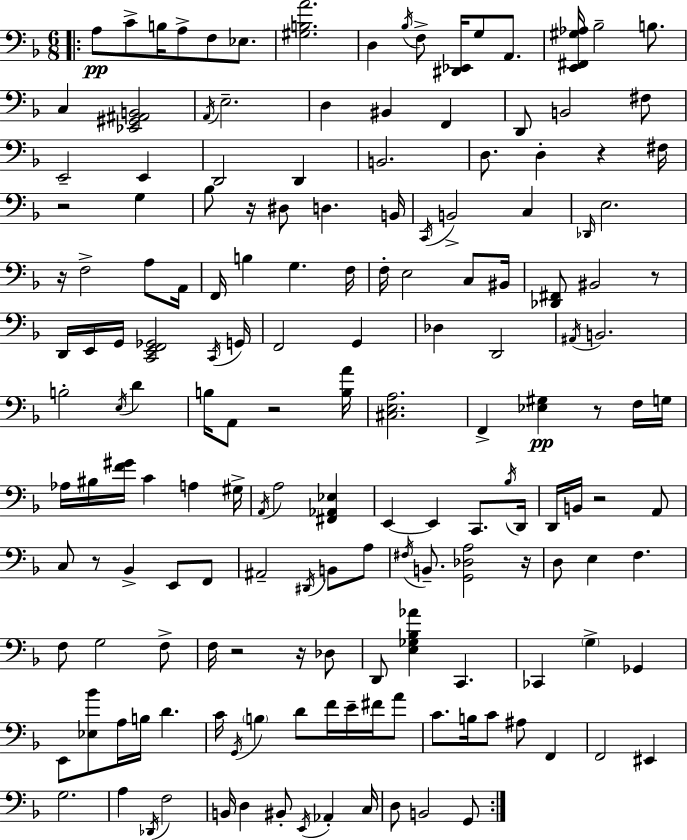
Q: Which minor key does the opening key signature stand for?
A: D minor